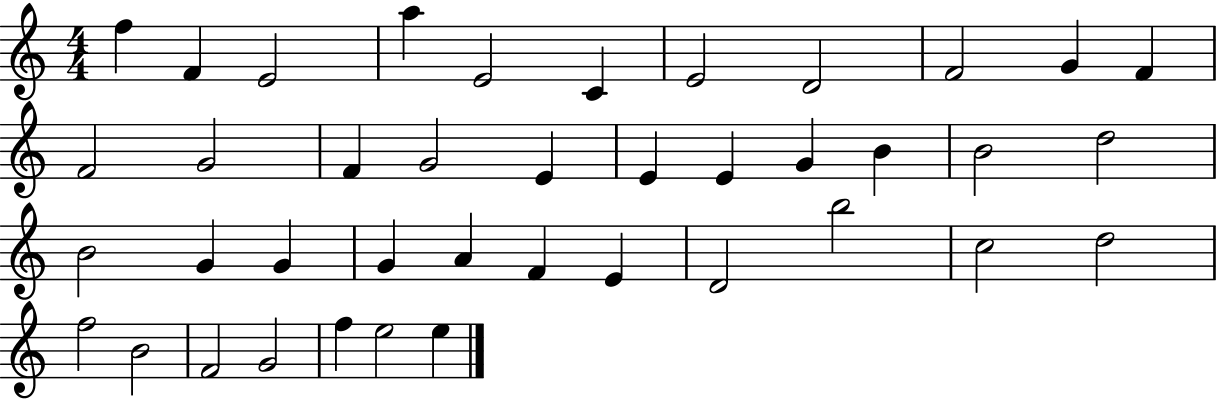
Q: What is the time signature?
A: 4/4